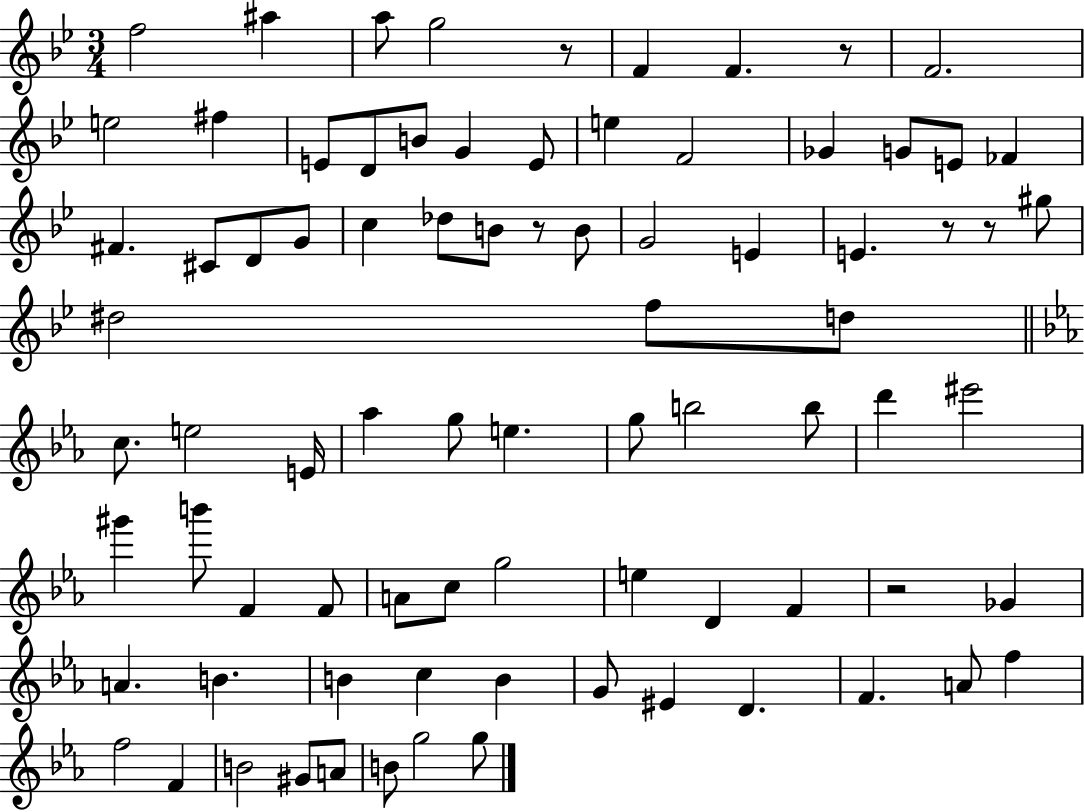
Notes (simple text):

F5/h A#5/q A5/e G5/h R/e F4/q F4/q. R/e F4/h. E5/h F#5/q E4/e D4/e B4/e G4/q E4/e E5/q F4/h Gb4/q G4/e E4/e Fb4/q F#4/q. C#4/e D4/e G4/e C5/q Db5/e B4/e R/e B4/e G4/h E4/q E4/q. R/e R/e G#5/e D#5/h F5/e D5/e C5/e. E5/h E4/s Ab5/q G5/e E5/q. G5/e B5/h B5/e D6/q E#6/h G#6/q B6/e F4/q F4/e A4/e C5/e G5/h E5/q D4/q F4/q R/h Gb4/q A4/q. B4/q. B4/q C5/q B4/q G4/e E#4/q D4/q. F4/q. A4/e F5/q F5/h F4/q B4/h G#4/e A4/e B4/e G5/h G5/e